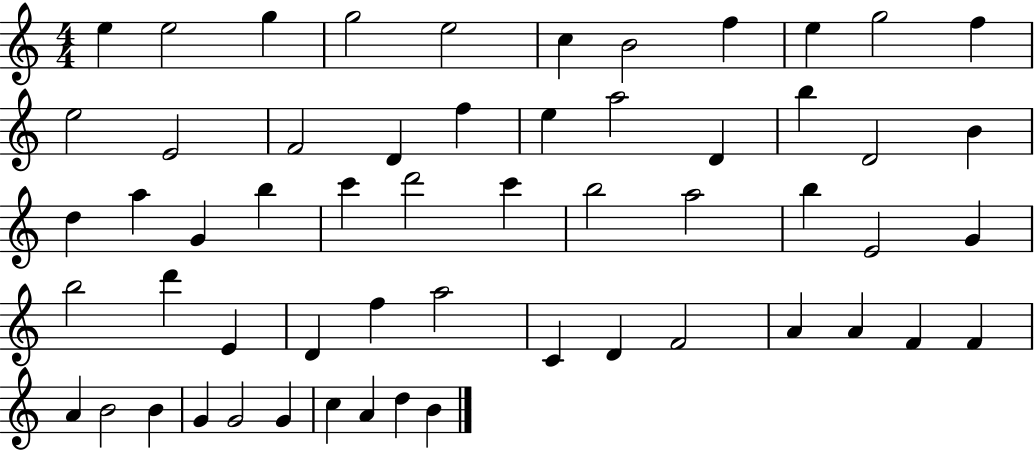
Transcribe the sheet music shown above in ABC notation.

X:1
T:
M:4/4
L:1/8
K:C
e2 e4 g2 | g4 e4 | c2 B4 f2 | e2 g4 f2 |
e4 E4 | F4 D2 f2 | e2 a4 D2 | b2 D4 B2 |
d2 a2 G2 b2 | c'2 d'4 c'2 | b4 a4 | b2 E4 G2 |
b4 d'2 E2 | D2 f2 a4 | C2 D2 F4 | A2 A2 F2 F2 |
A2 B4 B2 | G2 G4 G2 | c2 A2 d2 B2 |]